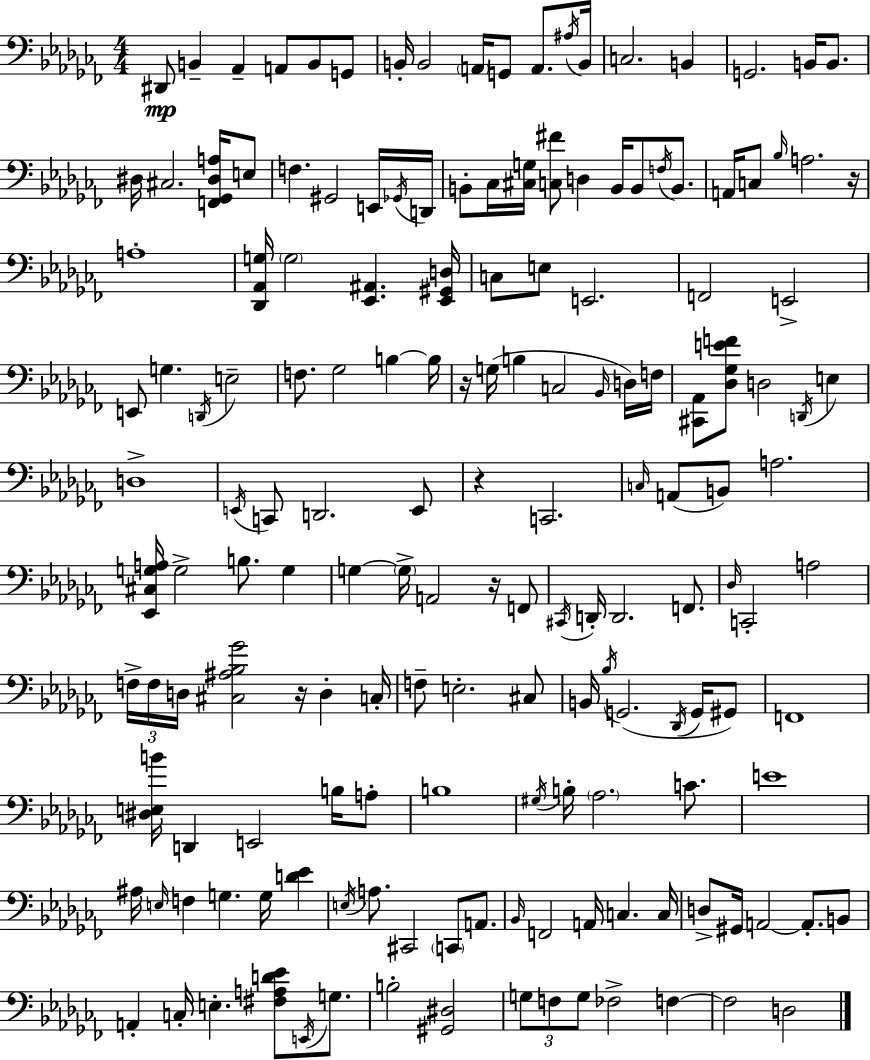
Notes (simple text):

D#2/e B2/q Ab2/q A2/e B2/e G2/e B2/s B2/h A2/s G2/e A2/e. {A#3/s} B2/s C3/h. B2/q G2/h. B2/s B2/e. D#3/s C#3/h. [F2,Gb2,D#3,A3]/s E3/e F3/q. G#2/h E2/s {Gb2/s} D2/s B2/e Cb3/s [C#3,G3]/s [C3,F#4]/e D3/q B2/s B2/e {F3/s} B2/e. A2/s C3/e {Bb3/s} A3/h. R/s A3/w [Db2,Ab2,G3]/s G3/h [Eb2,A#2]/q. [Eb2,G#2,D3]/s C3/e E3/e E2/h. F2/h E2/h E2/e G3/q. {D2/s} E3/h F3/e. Gb3/h B3/q B3/s R/s G3/s B3/q C3/h {Bb2/s} D3/s F3/s [C#2,Ab2]/e [Db3,Gb3,E4,F4]/e D3/h {D2/s} E3/q D3/w {E2/s} C2/e D2/h. E2/e R/q C2/h. {C3/s} A2/e B2/e A3/h. [Eb2,C#3,G3,A3]/s G3/h B3/e. G3/q G3/q G3/s A2/h R/s F2/e {C#2/s} D2/s D2/h. F2/e. {Db3/s} C2/h A3/h 3(F3/s F3/s D3/s) [C#3,A#3,Bb3,Gb4]/h R/s D3/q C3/s F3/e E3/h. C#3/e B2/s {Bb3/s} G2/h. {Db2/s} G2/s G#2/e F2/w [D#3,E3,B4]/s D2/q E2/h B3/s A3/e B3/w {G#3/s} B3/s Ab3/h. C4/e. E4/w A#3/s {E3/s} F3/q G3/q. G3/s [D4,Eb4]/q {E3/s} A3/e. C#2/h C2/e A2/e. {Bb2/s} F2/h A2/s C3/q. C3/s D3/e G#2/s A2/h A2/e. B2/e A2/q C3/s E3/q. [F#3,A3,D4,Eb4]/e {E2/s} G3/e. B3/h [G#2,D#3]/h 3(G3/e F3/e G3/e) Fb3/h F3/q F3/h D3/h